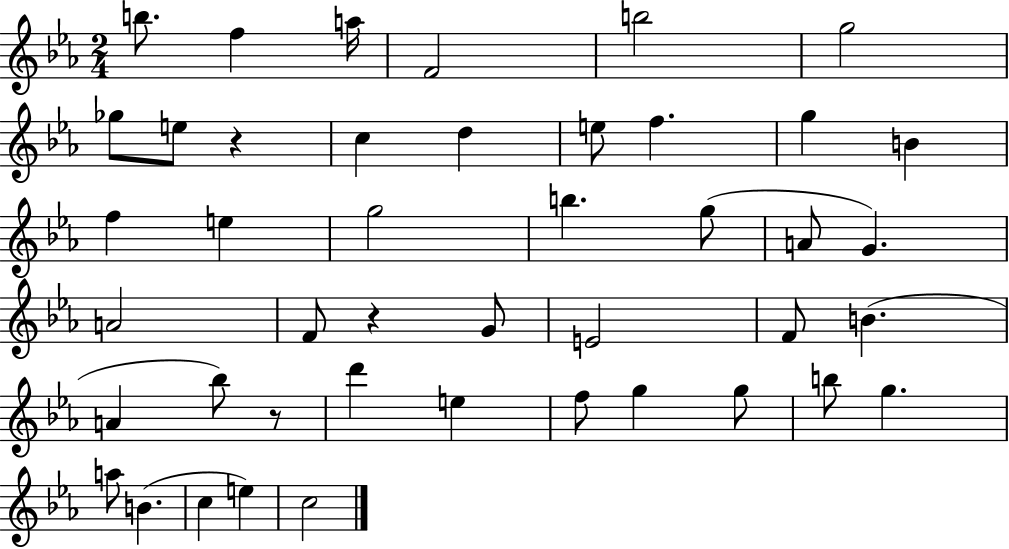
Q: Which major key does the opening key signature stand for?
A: Eb major